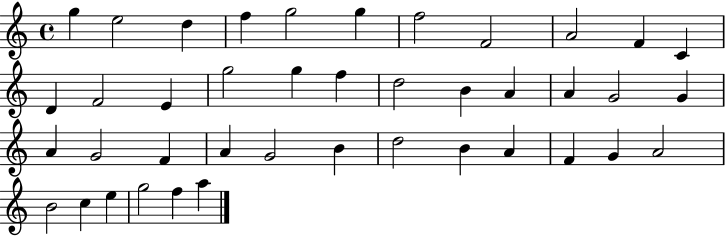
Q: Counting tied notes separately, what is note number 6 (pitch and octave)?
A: G5